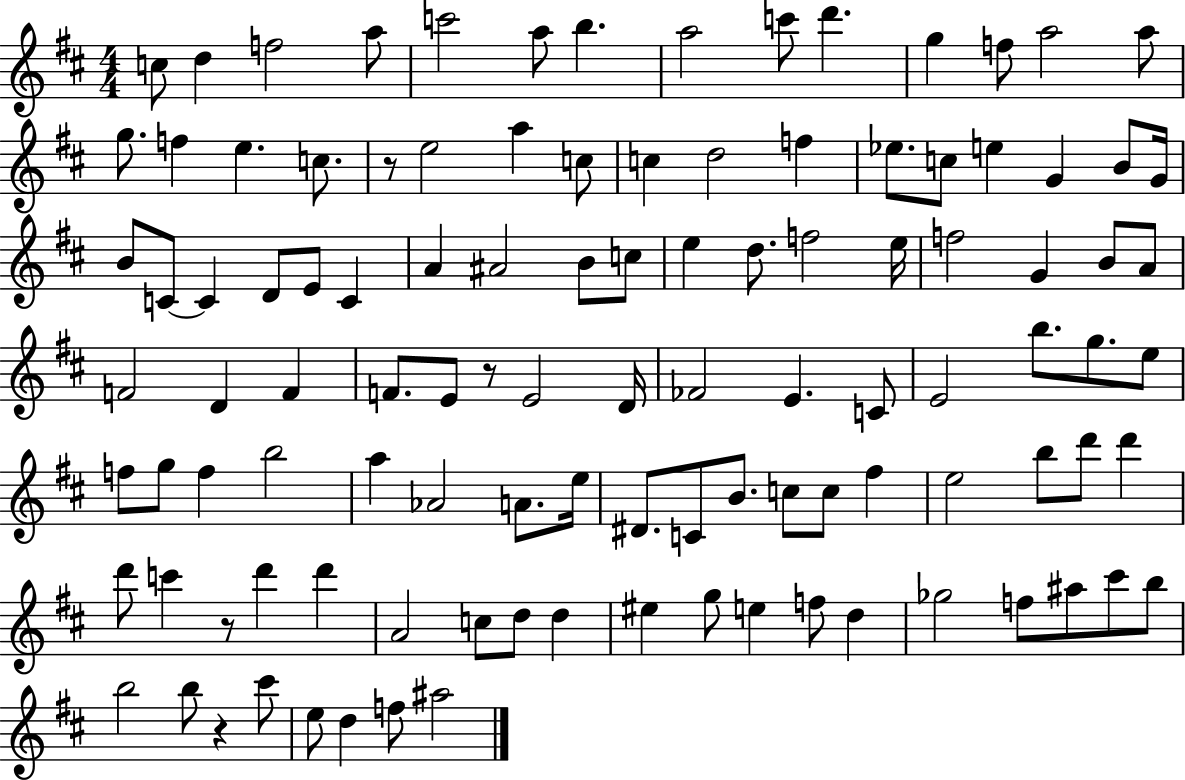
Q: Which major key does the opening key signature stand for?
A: D major